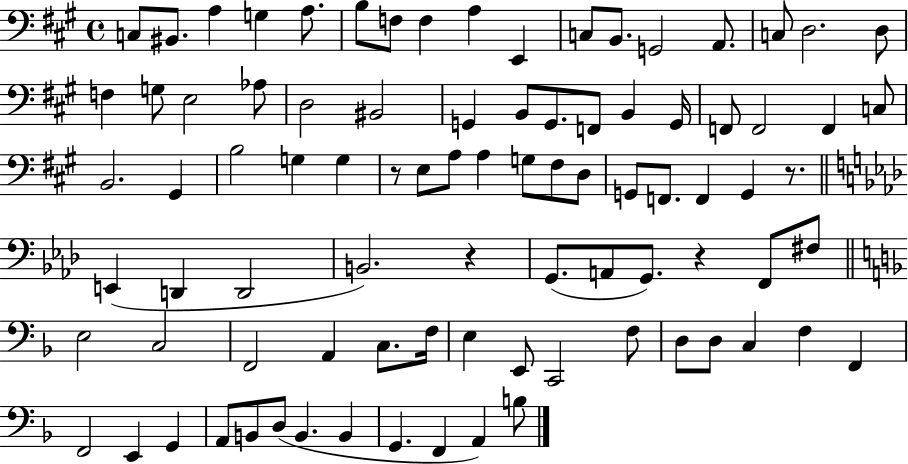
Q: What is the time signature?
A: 4/4